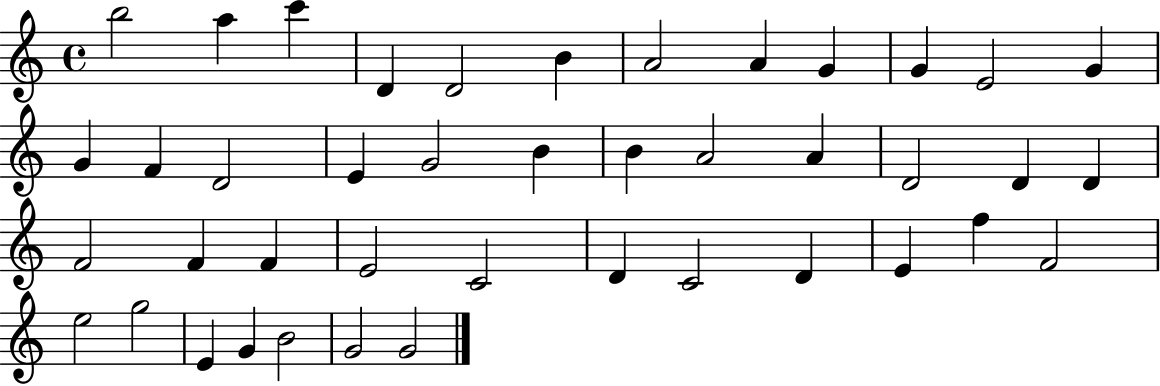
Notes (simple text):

B5/h A5/q C6/q D4/q D4/h B4/q A4/h A4/q G4/q G4/q E4/h G4/q G4/q F4/q D4/h E4/q G4/h B4/q B4/q A4/h A4/q D4/h D4/q D4/q F4/h F4/q F4/q E4/h C4/h D4/q C4/h D4/q E4/q F5/q F4/h E5/h G5/h E4/q G4/q B4/h G4/h G4/h